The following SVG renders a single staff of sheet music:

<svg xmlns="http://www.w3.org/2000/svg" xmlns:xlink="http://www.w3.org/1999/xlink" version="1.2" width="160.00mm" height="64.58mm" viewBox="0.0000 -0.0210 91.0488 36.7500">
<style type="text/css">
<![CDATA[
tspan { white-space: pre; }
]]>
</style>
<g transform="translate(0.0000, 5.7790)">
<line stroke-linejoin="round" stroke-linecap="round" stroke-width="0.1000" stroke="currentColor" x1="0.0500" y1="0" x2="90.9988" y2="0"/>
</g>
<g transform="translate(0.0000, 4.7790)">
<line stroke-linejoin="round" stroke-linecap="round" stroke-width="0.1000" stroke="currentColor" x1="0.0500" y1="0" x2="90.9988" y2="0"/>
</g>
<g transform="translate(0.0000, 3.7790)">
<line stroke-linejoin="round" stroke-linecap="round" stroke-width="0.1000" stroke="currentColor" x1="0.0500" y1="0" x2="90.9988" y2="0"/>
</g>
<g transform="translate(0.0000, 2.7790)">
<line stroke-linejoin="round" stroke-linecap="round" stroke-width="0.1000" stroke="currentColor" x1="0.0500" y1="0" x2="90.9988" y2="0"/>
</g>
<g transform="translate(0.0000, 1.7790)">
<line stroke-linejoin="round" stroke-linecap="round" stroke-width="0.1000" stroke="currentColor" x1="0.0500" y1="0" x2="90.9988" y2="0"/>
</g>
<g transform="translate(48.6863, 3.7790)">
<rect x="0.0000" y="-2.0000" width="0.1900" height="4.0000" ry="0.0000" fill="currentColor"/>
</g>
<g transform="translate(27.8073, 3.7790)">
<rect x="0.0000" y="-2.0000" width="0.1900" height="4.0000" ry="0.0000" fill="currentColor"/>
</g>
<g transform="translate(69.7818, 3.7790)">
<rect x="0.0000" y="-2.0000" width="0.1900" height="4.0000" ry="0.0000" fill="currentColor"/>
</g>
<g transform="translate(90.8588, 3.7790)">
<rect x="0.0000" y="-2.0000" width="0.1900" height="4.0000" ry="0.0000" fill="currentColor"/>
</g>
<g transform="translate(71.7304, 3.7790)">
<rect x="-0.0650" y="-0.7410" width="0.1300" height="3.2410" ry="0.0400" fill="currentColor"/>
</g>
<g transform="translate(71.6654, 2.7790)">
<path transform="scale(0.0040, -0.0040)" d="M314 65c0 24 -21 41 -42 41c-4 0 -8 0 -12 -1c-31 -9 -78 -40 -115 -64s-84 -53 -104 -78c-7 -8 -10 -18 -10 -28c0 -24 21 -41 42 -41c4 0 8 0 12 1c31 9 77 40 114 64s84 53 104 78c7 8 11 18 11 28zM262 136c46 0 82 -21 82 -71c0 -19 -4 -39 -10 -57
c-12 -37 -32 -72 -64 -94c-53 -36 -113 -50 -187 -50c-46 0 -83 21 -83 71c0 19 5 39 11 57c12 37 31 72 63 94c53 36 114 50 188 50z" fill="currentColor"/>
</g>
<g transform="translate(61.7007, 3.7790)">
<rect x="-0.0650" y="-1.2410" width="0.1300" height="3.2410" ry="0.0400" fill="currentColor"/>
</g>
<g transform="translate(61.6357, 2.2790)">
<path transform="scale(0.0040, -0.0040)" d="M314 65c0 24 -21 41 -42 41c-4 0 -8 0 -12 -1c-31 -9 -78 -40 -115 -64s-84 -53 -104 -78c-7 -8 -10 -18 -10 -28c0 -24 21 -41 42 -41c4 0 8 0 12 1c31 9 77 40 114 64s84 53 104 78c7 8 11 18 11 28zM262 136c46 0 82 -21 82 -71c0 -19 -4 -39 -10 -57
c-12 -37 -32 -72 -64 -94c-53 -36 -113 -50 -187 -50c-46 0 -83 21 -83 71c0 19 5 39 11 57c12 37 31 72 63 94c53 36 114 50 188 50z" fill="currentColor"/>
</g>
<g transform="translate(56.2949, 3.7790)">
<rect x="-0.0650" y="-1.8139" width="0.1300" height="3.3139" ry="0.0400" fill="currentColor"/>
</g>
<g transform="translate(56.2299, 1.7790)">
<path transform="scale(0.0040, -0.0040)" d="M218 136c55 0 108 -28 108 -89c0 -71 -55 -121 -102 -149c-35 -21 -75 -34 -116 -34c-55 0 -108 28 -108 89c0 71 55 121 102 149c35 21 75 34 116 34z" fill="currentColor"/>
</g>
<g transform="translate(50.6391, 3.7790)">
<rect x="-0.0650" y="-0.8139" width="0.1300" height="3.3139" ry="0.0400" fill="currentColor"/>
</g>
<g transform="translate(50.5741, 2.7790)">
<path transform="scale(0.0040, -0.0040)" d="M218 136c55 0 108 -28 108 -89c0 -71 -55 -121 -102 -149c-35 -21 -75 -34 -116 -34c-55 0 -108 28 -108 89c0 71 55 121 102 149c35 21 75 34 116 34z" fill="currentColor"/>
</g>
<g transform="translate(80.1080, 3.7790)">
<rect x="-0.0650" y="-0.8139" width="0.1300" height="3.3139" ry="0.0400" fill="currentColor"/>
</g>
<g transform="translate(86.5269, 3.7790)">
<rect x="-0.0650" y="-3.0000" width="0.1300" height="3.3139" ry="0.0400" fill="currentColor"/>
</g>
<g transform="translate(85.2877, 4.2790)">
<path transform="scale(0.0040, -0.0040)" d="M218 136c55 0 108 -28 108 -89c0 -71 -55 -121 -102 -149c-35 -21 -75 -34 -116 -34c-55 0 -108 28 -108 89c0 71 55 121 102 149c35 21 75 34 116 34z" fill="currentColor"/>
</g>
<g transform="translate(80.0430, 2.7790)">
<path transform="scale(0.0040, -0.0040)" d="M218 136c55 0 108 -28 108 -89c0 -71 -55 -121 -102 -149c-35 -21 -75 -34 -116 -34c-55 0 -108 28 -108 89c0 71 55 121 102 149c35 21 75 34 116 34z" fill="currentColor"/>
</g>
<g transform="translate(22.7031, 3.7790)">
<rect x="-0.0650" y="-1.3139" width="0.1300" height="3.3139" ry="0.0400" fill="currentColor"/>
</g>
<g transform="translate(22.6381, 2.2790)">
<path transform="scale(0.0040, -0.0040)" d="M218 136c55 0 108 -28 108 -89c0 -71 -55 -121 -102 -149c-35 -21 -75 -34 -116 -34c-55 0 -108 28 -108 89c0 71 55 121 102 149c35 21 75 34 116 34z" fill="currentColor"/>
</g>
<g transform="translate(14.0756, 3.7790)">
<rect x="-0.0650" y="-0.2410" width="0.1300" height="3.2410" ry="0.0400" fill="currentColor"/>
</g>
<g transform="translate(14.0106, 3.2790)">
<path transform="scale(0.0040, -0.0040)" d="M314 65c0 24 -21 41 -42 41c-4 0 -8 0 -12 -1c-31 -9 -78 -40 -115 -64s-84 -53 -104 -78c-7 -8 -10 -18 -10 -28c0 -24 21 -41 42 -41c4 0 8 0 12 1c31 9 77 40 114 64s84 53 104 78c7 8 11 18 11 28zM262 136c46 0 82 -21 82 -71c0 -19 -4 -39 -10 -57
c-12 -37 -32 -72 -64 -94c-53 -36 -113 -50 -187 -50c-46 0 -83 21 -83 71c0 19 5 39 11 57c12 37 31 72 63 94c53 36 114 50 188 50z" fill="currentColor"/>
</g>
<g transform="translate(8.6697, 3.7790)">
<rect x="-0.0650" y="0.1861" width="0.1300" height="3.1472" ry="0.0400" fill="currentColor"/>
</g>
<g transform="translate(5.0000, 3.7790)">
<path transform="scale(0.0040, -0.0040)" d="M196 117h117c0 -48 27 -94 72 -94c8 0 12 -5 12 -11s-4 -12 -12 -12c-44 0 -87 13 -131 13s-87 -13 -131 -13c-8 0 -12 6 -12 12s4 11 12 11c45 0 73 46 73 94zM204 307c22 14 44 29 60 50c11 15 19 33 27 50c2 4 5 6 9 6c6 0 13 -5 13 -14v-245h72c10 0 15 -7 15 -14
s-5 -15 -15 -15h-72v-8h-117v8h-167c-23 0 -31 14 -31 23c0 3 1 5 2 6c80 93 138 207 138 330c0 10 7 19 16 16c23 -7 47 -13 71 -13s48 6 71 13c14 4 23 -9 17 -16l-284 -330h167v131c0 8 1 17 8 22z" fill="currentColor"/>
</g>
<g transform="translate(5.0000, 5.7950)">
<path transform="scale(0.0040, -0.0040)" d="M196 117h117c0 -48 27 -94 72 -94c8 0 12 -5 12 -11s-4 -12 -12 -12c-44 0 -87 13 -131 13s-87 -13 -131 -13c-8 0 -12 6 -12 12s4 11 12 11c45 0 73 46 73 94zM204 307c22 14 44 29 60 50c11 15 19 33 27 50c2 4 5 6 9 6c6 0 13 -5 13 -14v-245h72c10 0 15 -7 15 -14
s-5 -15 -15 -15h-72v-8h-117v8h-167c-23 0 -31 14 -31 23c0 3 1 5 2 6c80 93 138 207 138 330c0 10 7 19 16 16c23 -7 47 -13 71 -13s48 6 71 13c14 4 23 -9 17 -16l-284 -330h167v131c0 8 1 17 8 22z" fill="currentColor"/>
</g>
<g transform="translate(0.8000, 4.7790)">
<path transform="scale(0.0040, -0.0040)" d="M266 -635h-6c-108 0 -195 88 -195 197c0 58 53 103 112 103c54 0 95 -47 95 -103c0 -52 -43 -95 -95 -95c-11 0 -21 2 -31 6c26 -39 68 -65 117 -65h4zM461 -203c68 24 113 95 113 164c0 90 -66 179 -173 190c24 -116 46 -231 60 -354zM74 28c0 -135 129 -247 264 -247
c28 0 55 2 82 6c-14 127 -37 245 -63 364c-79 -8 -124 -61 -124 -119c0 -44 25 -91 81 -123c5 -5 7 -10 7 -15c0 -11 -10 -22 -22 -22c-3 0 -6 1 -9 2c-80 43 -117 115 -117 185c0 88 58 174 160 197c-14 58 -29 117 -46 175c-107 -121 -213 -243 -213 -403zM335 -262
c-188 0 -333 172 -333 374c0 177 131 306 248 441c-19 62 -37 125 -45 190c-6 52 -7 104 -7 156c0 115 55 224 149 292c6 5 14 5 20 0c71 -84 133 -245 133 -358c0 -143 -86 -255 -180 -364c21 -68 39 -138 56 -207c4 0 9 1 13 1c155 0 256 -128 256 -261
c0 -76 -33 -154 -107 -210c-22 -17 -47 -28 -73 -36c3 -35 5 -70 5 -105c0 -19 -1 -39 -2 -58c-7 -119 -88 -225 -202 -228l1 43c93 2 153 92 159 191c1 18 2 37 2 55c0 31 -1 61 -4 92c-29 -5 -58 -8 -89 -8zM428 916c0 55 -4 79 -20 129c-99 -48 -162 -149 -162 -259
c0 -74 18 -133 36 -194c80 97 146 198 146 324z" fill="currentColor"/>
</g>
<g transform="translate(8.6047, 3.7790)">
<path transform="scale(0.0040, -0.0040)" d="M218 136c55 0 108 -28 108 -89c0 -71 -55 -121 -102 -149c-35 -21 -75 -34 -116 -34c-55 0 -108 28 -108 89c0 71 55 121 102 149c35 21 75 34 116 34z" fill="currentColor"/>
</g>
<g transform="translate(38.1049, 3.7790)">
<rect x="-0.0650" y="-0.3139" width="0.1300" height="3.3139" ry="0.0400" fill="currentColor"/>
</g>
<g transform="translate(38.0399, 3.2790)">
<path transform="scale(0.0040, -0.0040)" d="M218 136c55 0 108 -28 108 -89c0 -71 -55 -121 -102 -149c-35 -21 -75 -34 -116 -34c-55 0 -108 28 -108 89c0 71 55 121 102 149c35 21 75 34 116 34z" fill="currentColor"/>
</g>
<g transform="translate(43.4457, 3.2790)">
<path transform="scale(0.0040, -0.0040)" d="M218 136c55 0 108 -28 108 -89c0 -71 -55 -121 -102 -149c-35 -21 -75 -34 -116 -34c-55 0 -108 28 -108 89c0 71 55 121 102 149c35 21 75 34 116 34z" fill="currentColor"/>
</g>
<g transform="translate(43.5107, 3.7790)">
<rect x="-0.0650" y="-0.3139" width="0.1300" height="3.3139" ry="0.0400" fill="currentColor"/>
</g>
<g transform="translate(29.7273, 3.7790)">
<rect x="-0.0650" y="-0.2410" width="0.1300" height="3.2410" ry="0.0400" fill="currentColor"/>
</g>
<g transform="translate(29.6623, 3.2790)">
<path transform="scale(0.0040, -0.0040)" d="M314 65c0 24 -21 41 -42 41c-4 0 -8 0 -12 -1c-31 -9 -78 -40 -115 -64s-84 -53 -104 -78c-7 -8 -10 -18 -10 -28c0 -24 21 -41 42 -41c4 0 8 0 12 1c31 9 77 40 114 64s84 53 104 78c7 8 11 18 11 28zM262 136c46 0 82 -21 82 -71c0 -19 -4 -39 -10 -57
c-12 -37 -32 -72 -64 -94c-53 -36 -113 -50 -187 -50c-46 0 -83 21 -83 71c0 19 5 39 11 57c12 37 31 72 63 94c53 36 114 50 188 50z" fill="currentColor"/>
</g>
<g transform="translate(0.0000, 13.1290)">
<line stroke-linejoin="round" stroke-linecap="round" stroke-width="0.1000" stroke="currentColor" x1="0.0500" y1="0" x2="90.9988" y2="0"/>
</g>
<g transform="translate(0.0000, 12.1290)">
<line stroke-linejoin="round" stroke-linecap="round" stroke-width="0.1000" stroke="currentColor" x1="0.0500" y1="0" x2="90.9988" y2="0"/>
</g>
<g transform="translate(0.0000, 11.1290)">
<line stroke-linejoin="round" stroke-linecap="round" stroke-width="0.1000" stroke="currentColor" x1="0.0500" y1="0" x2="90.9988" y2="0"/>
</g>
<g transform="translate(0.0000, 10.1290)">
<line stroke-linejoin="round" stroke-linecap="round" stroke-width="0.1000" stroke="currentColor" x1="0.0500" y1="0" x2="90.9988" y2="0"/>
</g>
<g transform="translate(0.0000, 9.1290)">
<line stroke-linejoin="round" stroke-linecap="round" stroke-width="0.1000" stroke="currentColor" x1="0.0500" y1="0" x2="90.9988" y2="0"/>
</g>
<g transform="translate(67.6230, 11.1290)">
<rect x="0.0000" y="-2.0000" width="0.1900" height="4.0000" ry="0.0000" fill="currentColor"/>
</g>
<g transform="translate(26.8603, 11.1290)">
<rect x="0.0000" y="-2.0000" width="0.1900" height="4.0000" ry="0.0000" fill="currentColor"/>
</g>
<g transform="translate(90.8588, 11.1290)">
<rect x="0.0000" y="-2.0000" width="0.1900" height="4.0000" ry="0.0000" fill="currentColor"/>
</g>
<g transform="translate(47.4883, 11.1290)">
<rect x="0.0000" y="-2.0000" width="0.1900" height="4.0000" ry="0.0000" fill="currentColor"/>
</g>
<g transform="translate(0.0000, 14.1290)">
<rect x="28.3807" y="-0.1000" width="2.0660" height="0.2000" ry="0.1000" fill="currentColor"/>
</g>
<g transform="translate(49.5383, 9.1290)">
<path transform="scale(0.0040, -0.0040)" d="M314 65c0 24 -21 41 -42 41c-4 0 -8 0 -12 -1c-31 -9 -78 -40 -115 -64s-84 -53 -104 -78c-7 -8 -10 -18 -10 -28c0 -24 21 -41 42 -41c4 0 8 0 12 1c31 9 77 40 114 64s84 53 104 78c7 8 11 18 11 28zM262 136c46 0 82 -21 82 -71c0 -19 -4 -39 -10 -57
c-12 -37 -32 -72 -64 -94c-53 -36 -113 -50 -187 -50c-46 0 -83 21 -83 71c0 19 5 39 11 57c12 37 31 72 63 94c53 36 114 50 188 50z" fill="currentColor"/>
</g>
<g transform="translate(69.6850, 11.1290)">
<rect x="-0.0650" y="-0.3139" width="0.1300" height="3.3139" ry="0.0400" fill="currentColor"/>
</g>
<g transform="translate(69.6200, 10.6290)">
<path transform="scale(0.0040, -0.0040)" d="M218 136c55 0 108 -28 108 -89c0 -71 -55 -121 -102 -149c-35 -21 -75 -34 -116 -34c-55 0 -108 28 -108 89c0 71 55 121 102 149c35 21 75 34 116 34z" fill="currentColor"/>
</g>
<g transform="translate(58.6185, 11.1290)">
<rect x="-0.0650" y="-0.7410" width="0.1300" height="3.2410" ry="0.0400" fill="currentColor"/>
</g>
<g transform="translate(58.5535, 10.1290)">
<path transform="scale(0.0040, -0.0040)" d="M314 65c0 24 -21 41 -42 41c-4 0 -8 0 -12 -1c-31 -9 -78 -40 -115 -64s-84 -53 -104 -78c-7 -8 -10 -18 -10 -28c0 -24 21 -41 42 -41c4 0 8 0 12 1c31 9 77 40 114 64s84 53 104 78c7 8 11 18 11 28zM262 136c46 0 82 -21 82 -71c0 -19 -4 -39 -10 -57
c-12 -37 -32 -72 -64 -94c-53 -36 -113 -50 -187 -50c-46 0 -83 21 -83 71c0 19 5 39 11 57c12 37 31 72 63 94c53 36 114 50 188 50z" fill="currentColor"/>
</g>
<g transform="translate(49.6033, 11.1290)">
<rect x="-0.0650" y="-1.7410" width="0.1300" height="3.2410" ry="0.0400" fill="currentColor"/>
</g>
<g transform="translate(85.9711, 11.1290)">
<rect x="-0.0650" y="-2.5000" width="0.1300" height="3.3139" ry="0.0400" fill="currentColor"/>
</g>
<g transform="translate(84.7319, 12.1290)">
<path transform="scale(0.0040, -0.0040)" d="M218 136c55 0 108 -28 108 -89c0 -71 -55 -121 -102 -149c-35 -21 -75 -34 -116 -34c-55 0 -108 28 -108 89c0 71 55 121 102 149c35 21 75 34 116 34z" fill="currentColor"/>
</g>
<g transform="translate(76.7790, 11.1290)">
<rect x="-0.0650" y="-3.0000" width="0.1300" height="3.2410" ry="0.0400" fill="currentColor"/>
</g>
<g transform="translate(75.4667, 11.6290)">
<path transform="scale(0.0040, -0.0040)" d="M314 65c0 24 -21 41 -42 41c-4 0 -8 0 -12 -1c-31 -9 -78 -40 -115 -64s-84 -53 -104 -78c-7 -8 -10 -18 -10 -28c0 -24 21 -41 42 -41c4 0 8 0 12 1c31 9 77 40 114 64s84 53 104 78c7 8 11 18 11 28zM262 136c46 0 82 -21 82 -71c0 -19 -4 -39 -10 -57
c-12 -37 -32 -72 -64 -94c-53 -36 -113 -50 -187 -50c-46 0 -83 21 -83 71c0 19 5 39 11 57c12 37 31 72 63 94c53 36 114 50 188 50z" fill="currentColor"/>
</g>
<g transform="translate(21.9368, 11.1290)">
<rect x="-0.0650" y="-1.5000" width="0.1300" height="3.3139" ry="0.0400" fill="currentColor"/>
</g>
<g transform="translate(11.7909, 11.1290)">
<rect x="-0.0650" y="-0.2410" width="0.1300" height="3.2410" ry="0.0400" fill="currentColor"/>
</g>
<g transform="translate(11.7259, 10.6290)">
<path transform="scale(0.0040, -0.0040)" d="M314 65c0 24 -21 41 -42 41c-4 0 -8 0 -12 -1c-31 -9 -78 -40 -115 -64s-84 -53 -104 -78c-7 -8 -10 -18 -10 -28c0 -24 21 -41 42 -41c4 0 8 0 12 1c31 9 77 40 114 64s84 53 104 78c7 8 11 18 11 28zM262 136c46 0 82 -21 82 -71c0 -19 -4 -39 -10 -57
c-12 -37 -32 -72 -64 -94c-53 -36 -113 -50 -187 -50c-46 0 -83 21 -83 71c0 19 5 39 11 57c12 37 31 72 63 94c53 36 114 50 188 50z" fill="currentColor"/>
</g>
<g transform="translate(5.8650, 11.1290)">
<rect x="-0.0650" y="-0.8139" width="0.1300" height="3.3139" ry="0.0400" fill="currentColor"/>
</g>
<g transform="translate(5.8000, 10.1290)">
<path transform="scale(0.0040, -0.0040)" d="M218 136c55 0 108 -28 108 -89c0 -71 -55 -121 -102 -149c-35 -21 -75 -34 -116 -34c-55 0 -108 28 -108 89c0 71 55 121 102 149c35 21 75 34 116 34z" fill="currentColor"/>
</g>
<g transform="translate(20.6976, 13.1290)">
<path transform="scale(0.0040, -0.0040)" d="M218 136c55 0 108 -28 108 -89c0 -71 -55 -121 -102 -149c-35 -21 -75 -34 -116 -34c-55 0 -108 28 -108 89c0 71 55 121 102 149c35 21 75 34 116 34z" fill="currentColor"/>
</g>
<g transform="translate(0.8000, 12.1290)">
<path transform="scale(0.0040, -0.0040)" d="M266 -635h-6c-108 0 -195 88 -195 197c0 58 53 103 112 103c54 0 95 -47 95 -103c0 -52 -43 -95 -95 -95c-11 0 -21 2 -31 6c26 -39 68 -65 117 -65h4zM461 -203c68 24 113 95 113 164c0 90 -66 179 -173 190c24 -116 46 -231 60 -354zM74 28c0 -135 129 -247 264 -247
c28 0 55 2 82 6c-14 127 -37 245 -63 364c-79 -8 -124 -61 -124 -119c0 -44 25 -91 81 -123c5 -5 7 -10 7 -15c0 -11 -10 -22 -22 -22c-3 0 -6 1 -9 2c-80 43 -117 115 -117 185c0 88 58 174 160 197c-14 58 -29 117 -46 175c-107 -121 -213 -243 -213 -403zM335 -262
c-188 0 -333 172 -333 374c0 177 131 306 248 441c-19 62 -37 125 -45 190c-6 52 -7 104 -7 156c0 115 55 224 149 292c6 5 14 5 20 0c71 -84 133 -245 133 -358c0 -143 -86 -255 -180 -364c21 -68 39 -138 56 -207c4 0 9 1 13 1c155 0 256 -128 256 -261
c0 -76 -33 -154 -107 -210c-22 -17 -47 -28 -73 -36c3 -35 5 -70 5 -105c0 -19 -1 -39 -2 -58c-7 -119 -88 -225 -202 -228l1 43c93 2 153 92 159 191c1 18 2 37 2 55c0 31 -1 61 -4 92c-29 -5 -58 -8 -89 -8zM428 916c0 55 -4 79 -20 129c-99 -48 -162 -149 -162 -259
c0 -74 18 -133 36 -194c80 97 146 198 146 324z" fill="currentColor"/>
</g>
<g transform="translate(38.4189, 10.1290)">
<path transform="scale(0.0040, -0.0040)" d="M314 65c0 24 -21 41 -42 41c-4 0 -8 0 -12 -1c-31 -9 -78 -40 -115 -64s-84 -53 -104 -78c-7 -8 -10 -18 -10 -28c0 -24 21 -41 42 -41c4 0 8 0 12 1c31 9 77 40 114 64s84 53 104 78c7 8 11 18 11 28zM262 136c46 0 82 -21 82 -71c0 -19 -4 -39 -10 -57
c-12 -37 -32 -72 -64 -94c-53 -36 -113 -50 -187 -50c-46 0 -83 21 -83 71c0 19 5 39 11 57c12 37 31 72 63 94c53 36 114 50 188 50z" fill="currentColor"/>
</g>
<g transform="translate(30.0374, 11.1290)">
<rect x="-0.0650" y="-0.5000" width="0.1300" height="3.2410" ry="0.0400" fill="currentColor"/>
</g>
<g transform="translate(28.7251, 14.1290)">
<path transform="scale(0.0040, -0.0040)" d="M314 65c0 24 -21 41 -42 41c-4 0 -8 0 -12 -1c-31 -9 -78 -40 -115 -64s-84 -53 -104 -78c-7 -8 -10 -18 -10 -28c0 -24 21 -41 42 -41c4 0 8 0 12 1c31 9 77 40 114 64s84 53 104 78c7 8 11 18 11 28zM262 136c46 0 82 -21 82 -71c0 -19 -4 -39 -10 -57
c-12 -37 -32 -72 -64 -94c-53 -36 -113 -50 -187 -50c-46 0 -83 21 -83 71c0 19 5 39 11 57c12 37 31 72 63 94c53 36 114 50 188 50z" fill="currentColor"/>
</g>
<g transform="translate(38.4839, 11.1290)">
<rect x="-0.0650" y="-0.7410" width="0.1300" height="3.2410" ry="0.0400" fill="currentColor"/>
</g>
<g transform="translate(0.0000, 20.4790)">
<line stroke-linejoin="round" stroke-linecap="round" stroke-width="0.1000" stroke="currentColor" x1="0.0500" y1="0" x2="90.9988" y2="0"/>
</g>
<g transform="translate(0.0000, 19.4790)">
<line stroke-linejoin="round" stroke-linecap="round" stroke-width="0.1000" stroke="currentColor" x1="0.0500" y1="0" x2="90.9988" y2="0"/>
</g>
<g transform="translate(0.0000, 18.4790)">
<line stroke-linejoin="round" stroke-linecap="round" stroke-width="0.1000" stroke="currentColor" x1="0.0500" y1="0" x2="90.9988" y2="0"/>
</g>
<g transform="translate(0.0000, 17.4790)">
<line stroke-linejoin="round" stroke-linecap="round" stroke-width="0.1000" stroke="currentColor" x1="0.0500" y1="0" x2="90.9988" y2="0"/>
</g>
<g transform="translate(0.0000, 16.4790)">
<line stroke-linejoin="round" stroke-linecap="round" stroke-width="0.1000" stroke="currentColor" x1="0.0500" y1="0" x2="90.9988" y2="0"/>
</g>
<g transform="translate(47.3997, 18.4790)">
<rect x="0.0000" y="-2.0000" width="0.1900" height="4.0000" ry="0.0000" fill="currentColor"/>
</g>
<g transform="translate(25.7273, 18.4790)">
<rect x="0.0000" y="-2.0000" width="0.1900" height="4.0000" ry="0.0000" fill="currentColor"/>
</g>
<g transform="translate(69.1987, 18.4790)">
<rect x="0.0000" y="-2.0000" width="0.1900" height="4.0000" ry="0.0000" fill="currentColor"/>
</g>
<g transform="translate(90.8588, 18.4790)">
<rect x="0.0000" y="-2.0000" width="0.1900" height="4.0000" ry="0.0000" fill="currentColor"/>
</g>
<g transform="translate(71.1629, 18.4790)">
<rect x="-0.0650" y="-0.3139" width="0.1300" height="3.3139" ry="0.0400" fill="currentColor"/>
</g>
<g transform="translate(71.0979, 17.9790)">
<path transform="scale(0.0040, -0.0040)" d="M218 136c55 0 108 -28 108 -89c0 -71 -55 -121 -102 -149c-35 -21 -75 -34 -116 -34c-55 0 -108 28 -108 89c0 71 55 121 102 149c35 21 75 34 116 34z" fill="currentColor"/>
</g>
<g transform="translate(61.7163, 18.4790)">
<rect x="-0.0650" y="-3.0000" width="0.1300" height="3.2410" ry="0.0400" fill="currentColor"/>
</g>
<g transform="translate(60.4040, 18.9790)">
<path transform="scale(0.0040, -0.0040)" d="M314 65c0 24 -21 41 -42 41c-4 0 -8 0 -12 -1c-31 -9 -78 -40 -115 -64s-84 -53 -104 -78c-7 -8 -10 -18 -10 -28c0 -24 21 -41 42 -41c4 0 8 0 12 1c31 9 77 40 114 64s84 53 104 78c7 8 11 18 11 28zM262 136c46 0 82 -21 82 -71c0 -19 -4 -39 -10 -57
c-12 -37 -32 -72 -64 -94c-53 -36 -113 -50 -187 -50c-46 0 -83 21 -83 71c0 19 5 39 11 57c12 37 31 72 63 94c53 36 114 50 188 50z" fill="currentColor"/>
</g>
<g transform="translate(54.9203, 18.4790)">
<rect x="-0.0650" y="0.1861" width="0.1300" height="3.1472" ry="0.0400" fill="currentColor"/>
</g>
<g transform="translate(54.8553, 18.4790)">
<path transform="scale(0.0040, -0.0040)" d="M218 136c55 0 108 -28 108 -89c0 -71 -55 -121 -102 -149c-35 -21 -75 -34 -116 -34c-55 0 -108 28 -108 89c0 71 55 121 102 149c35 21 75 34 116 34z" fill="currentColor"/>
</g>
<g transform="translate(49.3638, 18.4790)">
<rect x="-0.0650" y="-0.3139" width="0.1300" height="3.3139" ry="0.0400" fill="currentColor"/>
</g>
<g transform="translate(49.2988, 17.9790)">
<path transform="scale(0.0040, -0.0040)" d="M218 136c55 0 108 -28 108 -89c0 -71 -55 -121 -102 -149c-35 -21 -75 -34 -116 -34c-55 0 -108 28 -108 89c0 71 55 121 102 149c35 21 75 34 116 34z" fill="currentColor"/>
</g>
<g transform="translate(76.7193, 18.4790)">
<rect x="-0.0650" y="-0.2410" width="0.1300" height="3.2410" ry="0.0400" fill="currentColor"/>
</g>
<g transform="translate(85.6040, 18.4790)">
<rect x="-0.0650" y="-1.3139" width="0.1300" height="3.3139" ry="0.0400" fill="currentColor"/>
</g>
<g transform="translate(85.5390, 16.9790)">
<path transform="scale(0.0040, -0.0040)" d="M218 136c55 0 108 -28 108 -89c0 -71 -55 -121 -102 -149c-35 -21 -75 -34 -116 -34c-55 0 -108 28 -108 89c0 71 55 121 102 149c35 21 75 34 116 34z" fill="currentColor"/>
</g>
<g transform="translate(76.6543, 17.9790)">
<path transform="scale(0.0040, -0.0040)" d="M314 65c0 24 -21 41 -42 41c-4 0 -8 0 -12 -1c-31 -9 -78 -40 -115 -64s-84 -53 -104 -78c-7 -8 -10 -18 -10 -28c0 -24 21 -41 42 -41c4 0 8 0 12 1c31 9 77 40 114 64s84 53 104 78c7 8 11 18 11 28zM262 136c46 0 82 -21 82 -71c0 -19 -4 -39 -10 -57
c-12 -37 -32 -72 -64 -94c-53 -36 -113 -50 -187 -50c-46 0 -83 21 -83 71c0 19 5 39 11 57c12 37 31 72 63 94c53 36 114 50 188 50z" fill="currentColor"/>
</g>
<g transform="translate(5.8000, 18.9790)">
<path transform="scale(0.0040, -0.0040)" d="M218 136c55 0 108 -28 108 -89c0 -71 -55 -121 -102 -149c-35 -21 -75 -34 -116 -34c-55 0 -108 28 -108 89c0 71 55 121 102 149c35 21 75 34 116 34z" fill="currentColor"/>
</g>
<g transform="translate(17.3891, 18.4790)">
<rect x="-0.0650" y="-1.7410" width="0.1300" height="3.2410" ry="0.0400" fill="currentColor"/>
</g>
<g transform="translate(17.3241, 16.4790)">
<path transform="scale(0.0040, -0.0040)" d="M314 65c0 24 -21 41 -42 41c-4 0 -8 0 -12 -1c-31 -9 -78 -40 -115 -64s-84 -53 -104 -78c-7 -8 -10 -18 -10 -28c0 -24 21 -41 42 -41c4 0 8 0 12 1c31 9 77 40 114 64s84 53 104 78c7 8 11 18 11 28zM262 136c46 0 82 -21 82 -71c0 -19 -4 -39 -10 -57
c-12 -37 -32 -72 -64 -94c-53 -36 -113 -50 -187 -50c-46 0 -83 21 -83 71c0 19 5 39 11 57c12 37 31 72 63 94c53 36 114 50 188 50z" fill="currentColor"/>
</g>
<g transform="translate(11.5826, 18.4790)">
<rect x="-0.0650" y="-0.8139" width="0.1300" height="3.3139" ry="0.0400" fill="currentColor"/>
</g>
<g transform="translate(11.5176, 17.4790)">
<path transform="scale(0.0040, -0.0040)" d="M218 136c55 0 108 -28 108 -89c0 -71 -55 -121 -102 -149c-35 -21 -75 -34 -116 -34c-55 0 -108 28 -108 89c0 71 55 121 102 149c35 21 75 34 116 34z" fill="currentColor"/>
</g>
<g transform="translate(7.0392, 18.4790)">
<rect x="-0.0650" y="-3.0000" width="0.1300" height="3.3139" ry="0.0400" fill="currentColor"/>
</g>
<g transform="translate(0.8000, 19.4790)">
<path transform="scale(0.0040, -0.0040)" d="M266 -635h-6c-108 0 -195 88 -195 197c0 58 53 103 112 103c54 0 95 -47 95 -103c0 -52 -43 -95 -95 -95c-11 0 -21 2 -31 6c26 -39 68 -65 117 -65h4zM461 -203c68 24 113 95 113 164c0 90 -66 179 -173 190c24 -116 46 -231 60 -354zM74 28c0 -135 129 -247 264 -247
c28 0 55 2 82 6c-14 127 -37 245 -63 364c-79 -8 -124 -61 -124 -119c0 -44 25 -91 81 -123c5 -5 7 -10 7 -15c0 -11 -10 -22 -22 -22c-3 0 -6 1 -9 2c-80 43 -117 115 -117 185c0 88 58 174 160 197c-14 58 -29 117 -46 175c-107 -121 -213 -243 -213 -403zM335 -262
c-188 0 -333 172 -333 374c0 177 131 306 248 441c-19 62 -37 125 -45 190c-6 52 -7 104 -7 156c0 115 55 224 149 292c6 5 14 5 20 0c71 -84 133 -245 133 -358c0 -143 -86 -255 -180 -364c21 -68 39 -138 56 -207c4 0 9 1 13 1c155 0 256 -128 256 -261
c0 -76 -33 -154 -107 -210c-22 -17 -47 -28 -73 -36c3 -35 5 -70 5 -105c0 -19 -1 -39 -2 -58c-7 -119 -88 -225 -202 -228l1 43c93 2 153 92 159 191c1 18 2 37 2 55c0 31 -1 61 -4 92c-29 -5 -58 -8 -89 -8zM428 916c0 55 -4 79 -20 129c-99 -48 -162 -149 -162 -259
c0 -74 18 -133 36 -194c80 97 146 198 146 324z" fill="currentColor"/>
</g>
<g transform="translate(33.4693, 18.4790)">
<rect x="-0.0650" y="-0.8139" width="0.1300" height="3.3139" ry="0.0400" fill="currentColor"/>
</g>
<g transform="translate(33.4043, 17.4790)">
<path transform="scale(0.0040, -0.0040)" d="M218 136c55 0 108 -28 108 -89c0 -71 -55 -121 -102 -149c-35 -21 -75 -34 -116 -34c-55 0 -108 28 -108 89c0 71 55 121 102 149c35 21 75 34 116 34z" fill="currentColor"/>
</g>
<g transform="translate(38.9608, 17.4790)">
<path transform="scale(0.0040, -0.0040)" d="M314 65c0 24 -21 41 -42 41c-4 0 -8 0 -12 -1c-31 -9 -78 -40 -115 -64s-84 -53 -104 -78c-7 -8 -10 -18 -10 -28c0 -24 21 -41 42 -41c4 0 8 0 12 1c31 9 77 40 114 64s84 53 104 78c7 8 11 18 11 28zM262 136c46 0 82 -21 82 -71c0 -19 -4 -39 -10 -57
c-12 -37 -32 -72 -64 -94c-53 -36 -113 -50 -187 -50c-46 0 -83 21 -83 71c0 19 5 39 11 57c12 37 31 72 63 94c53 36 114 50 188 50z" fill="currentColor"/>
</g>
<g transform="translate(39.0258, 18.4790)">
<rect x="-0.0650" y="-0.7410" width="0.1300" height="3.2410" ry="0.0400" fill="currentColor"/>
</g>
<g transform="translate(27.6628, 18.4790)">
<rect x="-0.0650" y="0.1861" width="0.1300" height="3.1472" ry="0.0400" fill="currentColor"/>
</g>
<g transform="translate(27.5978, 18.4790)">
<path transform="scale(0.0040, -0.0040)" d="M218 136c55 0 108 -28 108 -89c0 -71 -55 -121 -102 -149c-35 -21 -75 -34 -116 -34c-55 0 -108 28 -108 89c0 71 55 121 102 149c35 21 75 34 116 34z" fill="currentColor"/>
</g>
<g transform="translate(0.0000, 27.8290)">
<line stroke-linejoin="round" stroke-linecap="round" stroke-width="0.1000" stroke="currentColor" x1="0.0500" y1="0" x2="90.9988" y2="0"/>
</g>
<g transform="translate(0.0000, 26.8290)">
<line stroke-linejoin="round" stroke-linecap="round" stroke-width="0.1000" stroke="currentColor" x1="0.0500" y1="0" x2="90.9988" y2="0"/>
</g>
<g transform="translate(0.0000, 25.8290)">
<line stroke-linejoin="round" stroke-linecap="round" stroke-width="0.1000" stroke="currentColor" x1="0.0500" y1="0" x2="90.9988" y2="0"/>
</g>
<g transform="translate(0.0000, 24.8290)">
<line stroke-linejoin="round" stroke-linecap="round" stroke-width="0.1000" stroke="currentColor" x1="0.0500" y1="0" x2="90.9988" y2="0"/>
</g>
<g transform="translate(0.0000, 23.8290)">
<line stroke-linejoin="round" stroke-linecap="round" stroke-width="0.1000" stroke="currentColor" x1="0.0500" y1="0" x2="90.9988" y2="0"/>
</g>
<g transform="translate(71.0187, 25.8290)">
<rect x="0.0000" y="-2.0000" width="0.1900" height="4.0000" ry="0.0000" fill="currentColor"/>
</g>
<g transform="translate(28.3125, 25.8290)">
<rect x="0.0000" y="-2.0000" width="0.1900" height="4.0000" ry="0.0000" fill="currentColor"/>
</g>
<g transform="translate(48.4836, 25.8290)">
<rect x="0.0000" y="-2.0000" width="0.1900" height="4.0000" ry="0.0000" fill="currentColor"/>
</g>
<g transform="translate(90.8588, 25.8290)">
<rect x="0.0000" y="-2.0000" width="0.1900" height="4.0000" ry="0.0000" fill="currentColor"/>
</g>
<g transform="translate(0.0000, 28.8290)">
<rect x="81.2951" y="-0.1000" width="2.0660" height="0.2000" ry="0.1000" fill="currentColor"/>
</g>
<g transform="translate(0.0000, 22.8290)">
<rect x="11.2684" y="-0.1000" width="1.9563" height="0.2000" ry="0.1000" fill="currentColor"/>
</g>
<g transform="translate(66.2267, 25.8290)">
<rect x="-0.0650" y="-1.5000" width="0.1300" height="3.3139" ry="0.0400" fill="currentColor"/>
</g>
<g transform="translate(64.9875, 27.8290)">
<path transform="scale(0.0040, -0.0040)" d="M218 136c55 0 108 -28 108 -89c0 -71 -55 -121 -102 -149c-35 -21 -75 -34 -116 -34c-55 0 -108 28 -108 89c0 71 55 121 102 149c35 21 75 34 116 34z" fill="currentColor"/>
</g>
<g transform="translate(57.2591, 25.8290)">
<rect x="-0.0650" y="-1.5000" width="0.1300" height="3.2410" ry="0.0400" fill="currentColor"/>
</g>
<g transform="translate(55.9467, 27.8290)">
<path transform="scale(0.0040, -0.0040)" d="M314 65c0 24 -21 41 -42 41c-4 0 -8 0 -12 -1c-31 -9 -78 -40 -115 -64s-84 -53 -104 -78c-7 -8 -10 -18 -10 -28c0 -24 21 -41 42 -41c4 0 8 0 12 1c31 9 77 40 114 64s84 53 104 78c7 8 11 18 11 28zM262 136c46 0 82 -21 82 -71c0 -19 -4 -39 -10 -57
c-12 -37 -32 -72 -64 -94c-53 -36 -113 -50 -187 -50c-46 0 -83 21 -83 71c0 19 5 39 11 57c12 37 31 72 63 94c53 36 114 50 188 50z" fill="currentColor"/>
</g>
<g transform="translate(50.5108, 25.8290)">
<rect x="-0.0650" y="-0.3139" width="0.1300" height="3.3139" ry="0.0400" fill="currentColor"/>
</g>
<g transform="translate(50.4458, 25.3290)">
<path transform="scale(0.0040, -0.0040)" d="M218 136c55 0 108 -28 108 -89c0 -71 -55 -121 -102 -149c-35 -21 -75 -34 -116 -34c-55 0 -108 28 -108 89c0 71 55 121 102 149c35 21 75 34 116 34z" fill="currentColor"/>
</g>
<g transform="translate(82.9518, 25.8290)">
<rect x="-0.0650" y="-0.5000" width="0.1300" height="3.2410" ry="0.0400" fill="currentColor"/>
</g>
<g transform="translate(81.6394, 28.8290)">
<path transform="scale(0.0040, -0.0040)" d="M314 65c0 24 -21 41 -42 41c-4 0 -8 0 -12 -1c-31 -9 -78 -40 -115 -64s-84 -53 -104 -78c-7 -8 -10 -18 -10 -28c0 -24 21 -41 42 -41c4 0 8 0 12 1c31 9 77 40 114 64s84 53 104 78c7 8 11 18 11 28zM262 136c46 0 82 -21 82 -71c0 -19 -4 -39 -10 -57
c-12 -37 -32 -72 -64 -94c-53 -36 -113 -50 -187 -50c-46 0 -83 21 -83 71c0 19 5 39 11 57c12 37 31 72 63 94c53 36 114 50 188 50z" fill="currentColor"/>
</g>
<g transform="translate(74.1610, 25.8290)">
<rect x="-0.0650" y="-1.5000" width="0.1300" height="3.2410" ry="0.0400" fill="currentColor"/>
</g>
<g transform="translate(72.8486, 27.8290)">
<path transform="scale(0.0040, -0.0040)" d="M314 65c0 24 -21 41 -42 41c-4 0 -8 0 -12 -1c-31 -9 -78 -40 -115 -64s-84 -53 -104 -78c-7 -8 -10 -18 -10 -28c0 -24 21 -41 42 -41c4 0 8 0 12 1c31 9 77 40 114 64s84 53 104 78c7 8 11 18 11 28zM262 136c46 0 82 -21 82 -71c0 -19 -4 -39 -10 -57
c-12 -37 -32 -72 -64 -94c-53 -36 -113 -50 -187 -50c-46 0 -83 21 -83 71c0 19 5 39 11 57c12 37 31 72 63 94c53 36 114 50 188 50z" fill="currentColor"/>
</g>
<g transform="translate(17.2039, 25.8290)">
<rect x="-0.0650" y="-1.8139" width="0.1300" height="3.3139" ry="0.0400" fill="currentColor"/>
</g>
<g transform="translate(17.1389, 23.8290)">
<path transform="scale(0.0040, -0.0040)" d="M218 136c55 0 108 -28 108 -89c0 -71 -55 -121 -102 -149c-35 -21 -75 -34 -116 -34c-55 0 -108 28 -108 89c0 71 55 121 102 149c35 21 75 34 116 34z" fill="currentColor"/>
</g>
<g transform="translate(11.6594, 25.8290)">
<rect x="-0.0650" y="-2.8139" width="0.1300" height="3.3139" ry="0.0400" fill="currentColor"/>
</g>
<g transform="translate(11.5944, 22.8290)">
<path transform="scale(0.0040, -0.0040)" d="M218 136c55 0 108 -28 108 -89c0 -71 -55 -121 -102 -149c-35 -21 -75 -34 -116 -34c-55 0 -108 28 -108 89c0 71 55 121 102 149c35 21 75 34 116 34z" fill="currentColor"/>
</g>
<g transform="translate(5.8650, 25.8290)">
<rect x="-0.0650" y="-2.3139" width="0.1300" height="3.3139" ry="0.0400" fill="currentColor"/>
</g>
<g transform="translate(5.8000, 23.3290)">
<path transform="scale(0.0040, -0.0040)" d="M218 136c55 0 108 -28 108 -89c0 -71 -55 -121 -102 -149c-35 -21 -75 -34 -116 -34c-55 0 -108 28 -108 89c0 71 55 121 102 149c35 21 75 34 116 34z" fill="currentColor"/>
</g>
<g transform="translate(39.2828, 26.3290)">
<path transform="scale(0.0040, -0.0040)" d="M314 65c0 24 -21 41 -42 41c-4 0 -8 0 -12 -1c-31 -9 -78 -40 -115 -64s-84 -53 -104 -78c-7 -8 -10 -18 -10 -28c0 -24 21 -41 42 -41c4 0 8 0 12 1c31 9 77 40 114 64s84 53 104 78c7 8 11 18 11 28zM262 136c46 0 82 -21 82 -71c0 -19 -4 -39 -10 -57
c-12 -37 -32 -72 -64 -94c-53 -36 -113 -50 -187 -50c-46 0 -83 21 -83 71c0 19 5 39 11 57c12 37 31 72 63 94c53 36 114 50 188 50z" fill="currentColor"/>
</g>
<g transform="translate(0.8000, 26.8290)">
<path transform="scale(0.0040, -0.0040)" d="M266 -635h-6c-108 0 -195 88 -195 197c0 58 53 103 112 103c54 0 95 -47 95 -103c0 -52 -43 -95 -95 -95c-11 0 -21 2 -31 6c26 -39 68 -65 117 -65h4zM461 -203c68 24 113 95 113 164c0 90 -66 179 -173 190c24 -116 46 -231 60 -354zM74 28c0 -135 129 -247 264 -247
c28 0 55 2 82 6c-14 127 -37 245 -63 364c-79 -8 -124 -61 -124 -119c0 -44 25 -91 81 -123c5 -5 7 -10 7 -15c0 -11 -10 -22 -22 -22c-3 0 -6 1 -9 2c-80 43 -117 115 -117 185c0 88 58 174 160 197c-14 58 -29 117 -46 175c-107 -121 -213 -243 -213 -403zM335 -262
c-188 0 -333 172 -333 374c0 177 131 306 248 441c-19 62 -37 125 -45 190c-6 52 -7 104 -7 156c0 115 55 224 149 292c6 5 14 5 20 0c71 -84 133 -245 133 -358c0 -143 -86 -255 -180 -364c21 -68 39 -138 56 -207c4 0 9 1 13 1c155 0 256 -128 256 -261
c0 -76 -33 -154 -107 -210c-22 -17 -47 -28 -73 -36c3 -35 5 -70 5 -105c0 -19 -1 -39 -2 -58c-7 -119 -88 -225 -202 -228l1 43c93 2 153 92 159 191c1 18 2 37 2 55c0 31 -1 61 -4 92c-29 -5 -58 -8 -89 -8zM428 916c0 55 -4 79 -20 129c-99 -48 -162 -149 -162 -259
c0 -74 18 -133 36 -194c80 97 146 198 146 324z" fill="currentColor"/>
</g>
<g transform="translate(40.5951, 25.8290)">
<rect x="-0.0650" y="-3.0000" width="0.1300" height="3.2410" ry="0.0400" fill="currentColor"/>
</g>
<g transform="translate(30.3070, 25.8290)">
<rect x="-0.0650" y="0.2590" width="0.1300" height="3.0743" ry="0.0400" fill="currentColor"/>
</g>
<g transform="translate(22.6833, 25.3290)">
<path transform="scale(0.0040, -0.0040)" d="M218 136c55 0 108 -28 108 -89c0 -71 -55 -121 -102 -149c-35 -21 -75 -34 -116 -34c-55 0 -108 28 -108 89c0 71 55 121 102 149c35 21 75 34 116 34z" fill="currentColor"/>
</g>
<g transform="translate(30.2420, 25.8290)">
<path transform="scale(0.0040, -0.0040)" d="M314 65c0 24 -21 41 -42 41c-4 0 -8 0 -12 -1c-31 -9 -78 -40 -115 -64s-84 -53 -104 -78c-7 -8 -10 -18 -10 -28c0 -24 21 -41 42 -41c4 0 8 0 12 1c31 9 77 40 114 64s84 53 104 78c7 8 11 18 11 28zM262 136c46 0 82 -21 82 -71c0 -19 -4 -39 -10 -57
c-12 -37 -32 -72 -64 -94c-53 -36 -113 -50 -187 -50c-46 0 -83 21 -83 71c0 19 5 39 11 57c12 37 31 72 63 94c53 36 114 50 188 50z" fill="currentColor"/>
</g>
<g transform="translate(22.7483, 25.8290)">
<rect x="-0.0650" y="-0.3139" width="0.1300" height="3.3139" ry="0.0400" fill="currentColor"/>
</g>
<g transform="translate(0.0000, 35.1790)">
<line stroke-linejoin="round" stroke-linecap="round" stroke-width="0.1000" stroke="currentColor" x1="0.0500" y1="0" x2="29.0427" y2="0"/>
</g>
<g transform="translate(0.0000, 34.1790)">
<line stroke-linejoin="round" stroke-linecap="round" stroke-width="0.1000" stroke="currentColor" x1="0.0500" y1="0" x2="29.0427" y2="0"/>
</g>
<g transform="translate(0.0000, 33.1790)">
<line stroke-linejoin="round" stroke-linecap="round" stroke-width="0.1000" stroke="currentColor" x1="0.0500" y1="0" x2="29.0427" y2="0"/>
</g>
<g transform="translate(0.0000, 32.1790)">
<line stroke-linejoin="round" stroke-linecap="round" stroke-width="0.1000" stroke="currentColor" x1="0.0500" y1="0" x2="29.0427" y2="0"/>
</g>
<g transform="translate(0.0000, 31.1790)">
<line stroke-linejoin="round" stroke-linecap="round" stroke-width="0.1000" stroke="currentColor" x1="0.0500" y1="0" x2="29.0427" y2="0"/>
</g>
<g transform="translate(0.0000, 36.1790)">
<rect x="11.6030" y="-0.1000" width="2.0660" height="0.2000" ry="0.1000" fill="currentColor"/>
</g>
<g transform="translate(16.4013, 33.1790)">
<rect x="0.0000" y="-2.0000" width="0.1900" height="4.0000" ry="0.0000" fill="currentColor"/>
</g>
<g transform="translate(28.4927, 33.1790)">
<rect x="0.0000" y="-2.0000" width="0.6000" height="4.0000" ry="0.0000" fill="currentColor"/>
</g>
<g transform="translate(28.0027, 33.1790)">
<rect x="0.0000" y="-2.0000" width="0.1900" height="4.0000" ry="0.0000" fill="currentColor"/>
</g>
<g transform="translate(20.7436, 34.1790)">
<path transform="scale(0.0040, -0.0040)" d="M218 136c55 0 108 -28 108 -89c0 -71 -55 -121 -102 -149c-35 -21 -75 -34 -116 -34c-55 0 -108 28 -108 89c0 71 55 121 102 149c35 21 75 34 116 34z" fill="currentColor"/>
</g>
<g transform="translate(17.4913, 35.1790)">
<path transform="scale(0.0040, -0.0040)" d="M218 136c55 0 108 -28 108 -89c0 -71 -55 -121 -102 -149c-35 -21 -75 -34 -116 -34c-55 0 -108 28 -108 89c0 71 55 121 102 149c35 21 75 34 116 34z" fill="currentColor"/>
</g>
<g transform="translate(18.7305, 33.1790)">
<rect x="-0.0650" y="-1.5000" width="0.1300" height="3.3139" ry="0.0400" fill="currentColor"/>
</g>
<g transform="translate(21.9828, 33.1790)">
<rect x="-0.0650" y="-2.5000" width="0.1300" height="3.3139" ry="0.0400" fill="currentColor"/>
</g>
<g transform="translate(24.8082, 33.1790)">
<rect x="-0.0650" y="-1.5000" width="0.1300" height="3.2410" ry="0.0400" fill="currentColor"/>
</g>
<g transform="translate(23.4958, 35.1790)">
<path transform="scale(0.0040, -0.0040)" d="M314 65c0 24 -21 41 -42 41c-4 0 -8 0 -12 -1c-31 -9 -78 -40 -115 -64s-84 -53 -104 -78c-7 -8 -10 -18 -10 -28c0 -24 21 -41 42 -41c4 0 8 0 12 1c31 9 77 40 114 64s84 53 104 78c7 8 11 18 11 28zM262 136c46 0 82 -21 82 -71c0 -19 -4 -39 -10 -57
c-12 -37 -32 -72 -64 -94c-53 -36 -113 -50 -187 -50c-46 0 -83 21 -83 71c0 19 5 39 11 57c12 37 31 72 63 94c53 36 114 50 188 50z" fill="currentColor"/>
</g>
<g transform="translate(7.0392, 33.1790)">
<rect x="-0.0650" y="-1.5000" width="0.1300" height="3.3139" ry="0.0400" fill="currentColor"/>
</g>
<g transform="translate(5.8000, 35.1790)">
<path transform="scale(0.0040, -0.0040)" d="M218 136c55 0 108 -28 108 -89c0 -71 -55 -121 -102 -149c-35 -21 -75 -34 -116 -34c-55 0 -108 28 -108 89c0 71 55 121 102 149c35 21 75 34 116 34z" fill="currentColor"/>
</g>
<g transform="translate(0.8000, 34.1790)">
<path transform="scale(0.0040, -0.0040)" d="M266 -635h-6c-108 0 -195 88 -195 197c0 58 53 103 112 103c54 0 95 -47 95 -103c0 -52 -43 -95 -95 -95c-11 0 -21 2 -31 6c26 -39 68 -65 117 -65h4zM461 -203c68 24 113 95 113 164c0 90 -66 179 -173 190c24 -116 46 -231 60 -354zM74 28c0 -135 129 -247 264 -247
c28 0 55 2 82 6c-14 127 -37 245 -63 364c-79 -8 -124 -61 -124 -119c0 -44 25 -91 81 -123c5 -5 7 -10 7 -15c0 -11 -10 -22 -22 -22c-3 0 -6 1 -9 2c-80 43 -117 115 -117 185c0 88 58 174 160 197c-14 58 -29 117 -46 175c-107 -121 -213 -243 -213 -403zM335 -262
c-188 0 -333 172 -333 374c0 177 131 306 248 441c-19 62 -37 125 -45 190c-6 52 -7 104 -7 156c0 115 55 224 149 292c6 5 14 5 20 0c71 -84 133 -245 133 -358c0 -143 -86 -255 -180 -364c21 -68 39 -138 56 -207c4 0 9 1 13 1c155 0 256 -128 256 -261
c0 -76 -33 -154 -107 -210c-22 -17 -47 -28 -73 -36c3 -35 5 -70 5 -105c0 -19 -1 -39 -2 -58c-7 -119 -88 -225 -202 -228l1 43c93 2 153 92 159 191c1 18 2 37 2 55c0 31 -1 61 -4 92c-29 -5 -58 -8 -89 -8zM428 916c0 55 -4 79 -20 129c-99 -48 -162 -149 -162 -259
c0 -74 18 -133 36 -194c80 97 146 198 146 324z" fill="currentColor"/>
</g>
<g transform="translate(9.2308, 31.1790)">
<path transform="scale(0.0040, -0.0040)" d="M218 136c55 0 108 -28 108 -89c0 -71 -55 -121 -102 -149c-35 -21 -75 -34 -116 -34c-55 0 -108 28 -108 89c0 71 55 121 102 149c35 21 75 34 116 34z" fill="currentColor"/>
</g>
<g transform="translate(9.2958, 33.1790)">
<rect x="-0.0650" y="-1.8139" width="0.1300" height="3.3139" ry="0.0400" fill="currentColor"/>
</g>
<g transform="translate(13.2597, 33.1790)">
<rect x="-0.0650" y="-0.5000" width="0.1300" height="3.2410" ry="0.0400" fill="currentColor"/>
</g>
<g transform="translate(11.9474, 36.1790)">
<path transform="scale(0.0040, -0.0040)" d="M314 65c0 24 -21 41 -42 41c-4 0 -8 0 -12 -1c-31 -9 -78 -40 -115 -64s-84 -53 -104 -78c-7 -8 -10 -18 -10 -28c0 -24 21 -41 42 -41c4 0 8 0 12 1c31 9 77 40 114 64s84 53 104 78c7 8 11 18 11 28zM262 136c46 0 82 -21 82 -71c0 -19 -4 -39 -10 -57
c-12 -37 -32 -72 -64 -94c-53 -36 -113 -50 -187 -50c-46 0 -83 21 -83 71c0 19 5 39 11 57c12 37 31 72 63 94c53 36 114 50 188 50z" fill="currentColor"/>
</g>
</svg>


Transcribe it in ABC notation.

X:1
T:
M:4/4
L:1/8
K:C
B2 c4 e2 | c4 c2 c2 | d2 f2 e4 | d4 d2 A2 |
d2 c4 E2 | C4 d4 | f4 d4 | c2 A4 G2 |
A2 d2 f4 | B2 d2 d4 | c2 B2 A4 | c2 c4 e2 |
g2 a2 f2 c2 | B4 A4 | c2 E4 E2 | E4 C4 |
E2 f2 C4 | E2 G2 E4 |]